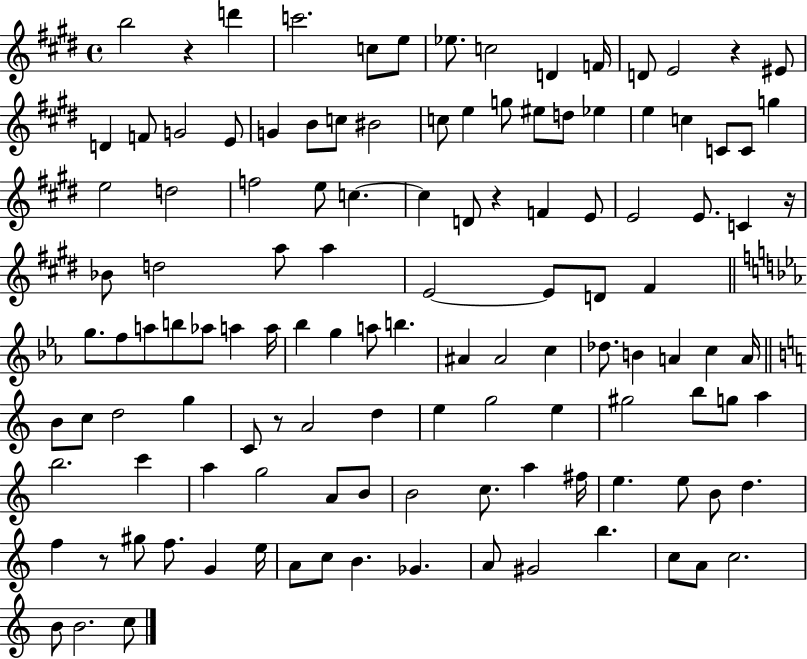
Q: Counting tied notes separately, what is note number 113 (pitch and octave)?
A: C5